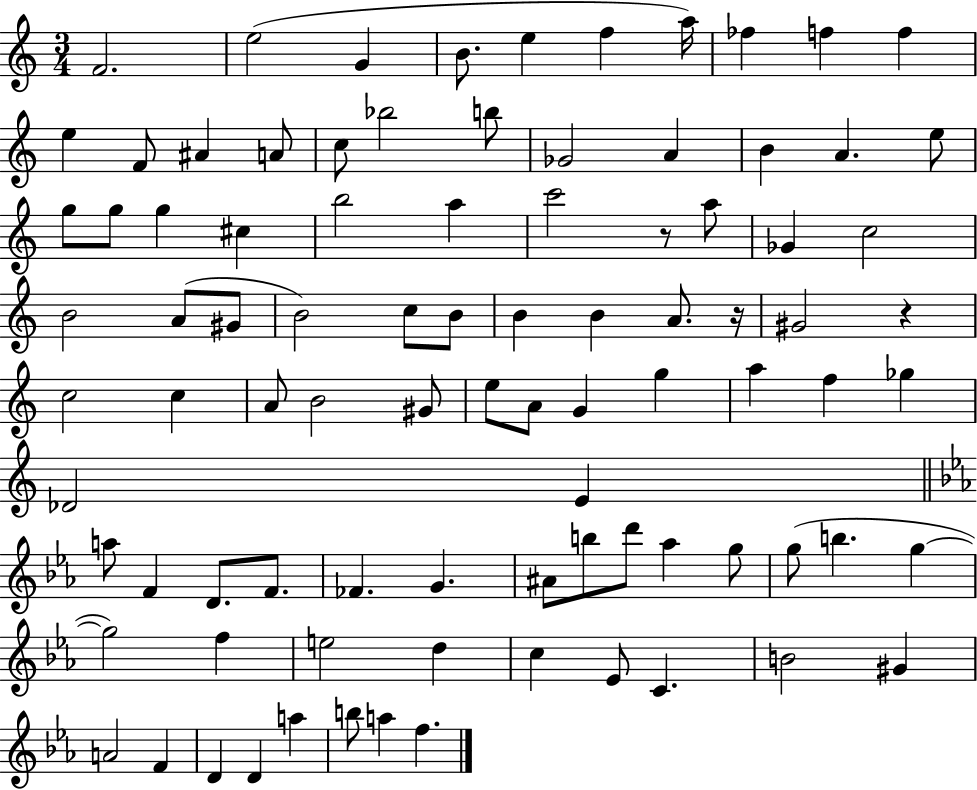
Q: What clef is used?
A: treble